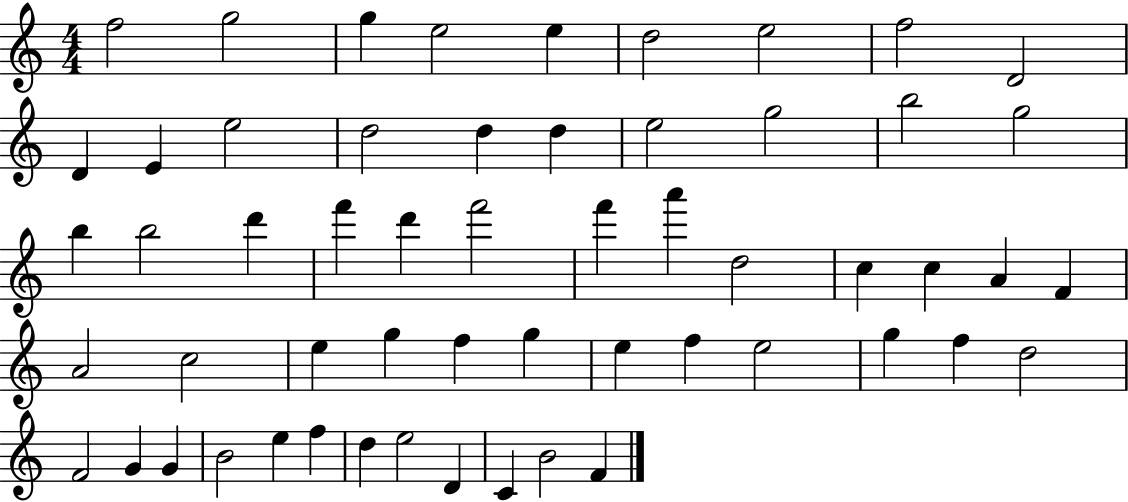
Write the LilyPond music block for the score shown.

{
  \clef treble
  \numericTimeSignature
  \time 4/4
  \key c \major
  f''2 g''2 | g''4 e''2 e''4 | d''2 e''2 | f''2 d'2 | \break d'4 e'4 e''2 | d''2 d''4 d''4 | e''2 g''2 | b''2 g''2 | \break b''4 b''2 d'''4 | f'''4 d'''4 f'''2 | f'''4 a'''4 d''2 | c''4 c''4 a'4 f'4 | \break a'2 c''2 | e''4 g''4 f''4 g''4 | e''4 f''4 e''2 | g''4 f''4 d''2 | \break f'2 g'4 g'4 | b'2 e''4 f''4 | d''4 e''2 d'4 | c'4 b'2 f'4 | \break \bar "|."
}